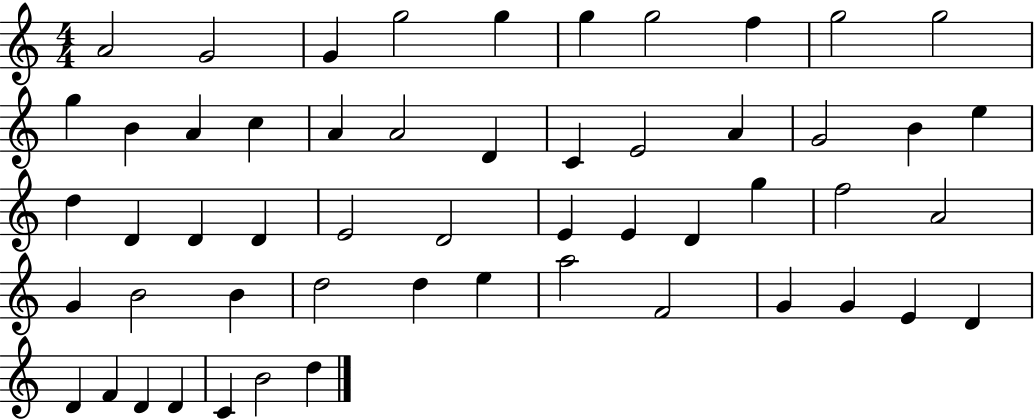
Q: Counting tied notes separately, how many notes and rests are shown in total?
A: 54